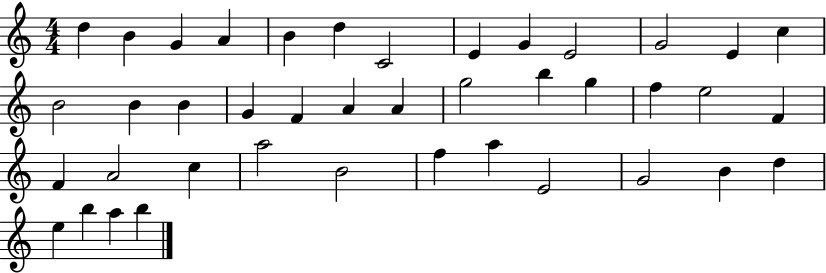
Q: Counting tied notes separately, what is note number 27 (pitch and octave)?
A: F4